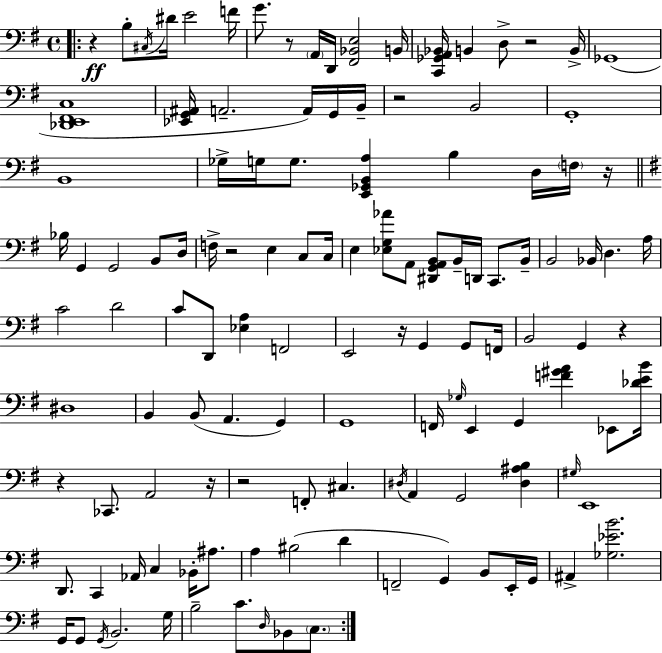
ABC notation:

X:1
T:
M:C
L:1/8
K:Em clef=bass
|: !ff!z2 .B, {/^C,/2} ^D/2 E4 =F/2 | G3/2 z A,,/2 D,,/2 [F,,_B,,E,]4 =B,,/2 | [C,,_G,,A,,_B,,]/2 =B,,2 !accent!D, z4 !accent!=B,,/2 | (_G,,8 |
[_D,,E,,F,,C,]8 | [_E,,G,,^A,,]/2 !tenuto!=A,,6 =A,,/2) G,,/2 !tenuto!B,,/2 | z4 B,,4 | .G,,8 |
B,,8 | !accent!_G,/2 =G,/2 =G,3/2 [E,,_G,,B,,A,]2 B,2 D,/2 =F,/2 z/2 ||
K:G clef=bass
_B,/2 G,,2 G,,4 =B,, D,/2 | !accent!=F,/2 z4 E,2 C, C,/2 | E,2 [_E,G,_A] =A,, [^D,,G,,=A,,B,,] !tenuto!B,,/2 =D,,/2 C,,3/2 !tenuto!B,,/2 | B,,4 _B,,/2 D,3 A,/2 |
C4 D4 | C D,, [_E,A,]2 =F,,4 | E,,4 z/2 G,,2 G,, =F,,/2 | B,,4 G,,2 z2 |
^D,8 | B,,2 (B,, A,,3 G,,2) | G,,8 | =F,,/2 {_G,/2} E,,2 =G,,2 [=F^GA]2 _E,, [_D=EB]/2 |
z2 _C,,3/2 A,,4 z/2 | z4 .=F,, ^C,3 | {/^D,/2} A,,2 G,,4 [^D,^A,B,]2 | {^G,/2} E,,8 |
D,,3/2 C,,2 _A,,/2 C,2 ._B,,/2 ^A,3/2 | A,2 (^B,4 D2 | !tenuto!=F,,4 G,,2) B,, .E,,/2 G,,/2 | !accent!^A,,2 [_G,_EB]6 |
G,,/2 G,, {/G,,/2} B,,6 G,/2 | !tenuto!B,4 C3/2 {D,/2} _B,, C,3/2 :|